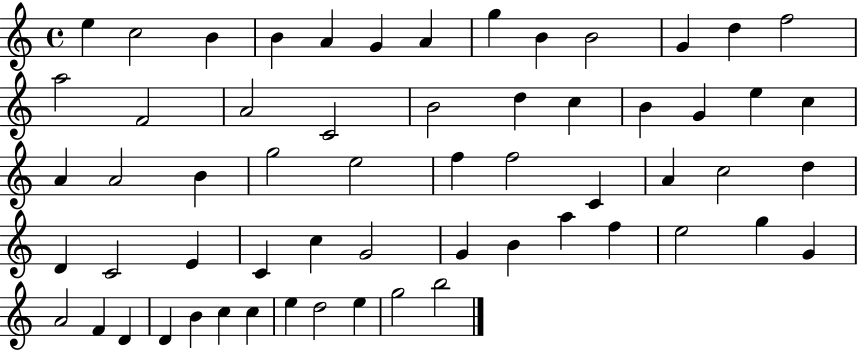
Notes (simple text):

E5/q C5/h B4/q B4/q A4/q G4/q A4/q G5/q B4/q B4/h G4/q D5/q F5/h A5/h F4/h A4/h C4/h B4/h D5/q C5/q B4/q G4/q E5/q C5/q A4/q A4/h B4/q G5/h E5/h F5/q F5/h C4/q A4/q C5/h D5/q D4/q C4/h E4/q C4/q C5/q G4/h G4/q B4/q A5/q F5/q E5/h G5/q G4/q A4/h F4/q D4/q D4/q B4/q C5/q C5/q E5/q D5/h E5/q G5/h B5/h